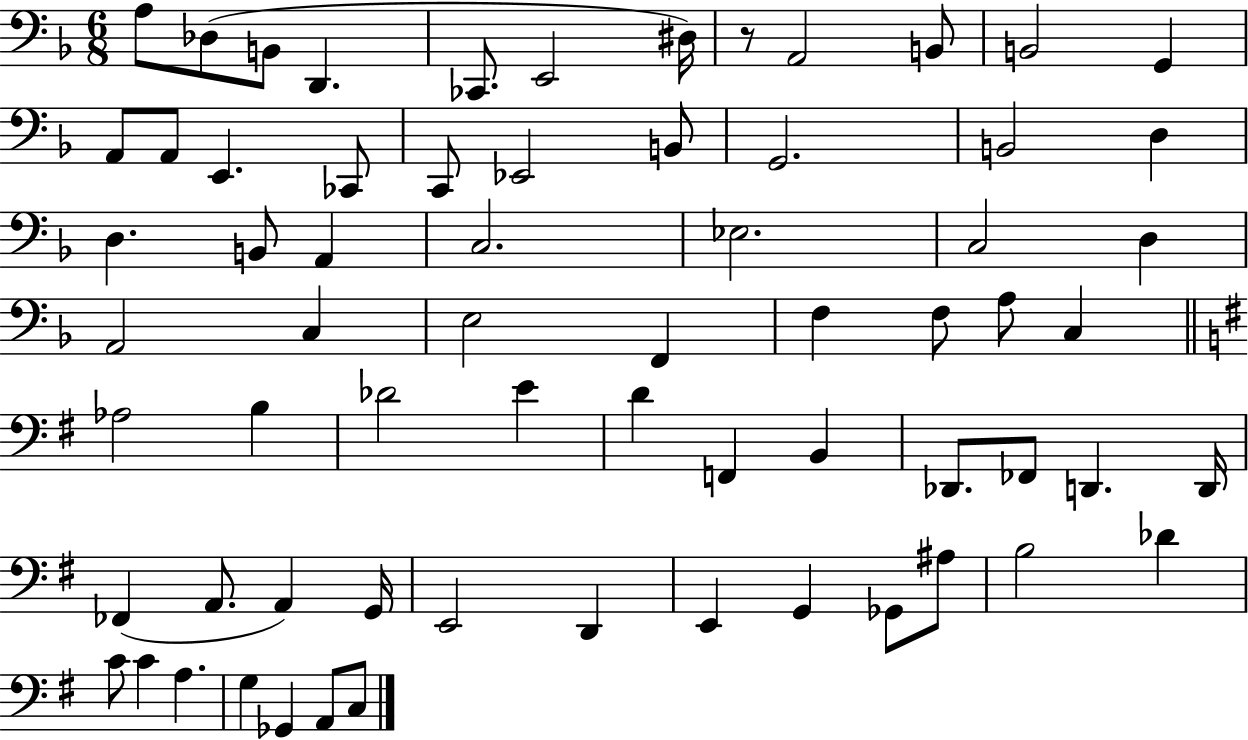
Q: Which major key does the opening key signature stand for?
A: F major